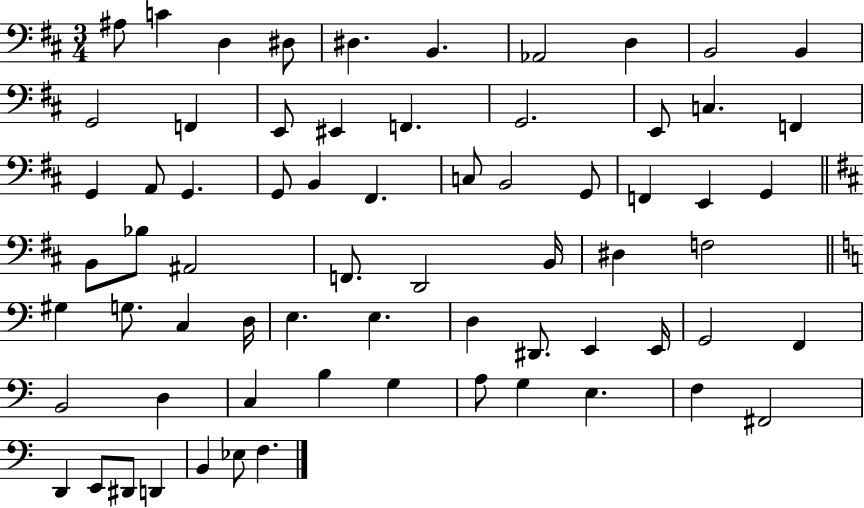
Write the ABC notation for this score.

X:1
T:
M:3/4
L:1/8
K:D clef=bass
^A, =C2 D,2 ^D, | ^D,3 B,,3 | _A,,4 D,2 | B,,4 B,,2 |
G,,4 =F,,2 | E,, ^E,,2 =F,,3 | G,,6 | E,, =C,3 =F,,2 |
G,,2 A,, G,,3 | G,, B,,2 F,,3 | =C, B,,4 G,, | =F,,2 E,,2 G,,2 ||
K:D clef=bass
B,, _B, ^A,,4 | =F,,3/2 D,,4 B,,/2 | ^D,2 =F,4 ||
K:C clef=bass
^G,2 =G,3/2 C,2 D,/2 | E,3 E,3 | D,2 ^D,,3/2 E,,2 E,,/2 | G,,4 F,,2 |
B,,4 D,2 | C,2 B,2 G,2 | A, G,2 E,3 | F,2 ^F,,4 |
D,,2 E,, ^D,, =D,,2 | B,,2 _E, F,3 |]